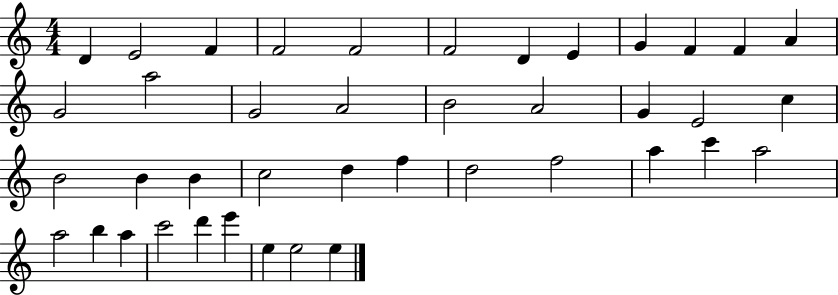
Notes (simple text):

D4/q E4/h F4/q F4/h F4/h F4/h D4/q E4/q G4/q F4/q F4/q A4/q G4/h A5/h G4/h A4/h B4/h A4/h G4/q E4/h C5/q B4/h B4/q B4/q C5/h D5/q F5/q D5/h F5/h A5/q C6/q A5/h A5/h B5/q A5/q C6/h D6/q E6/q E5/q E5/h E5/q